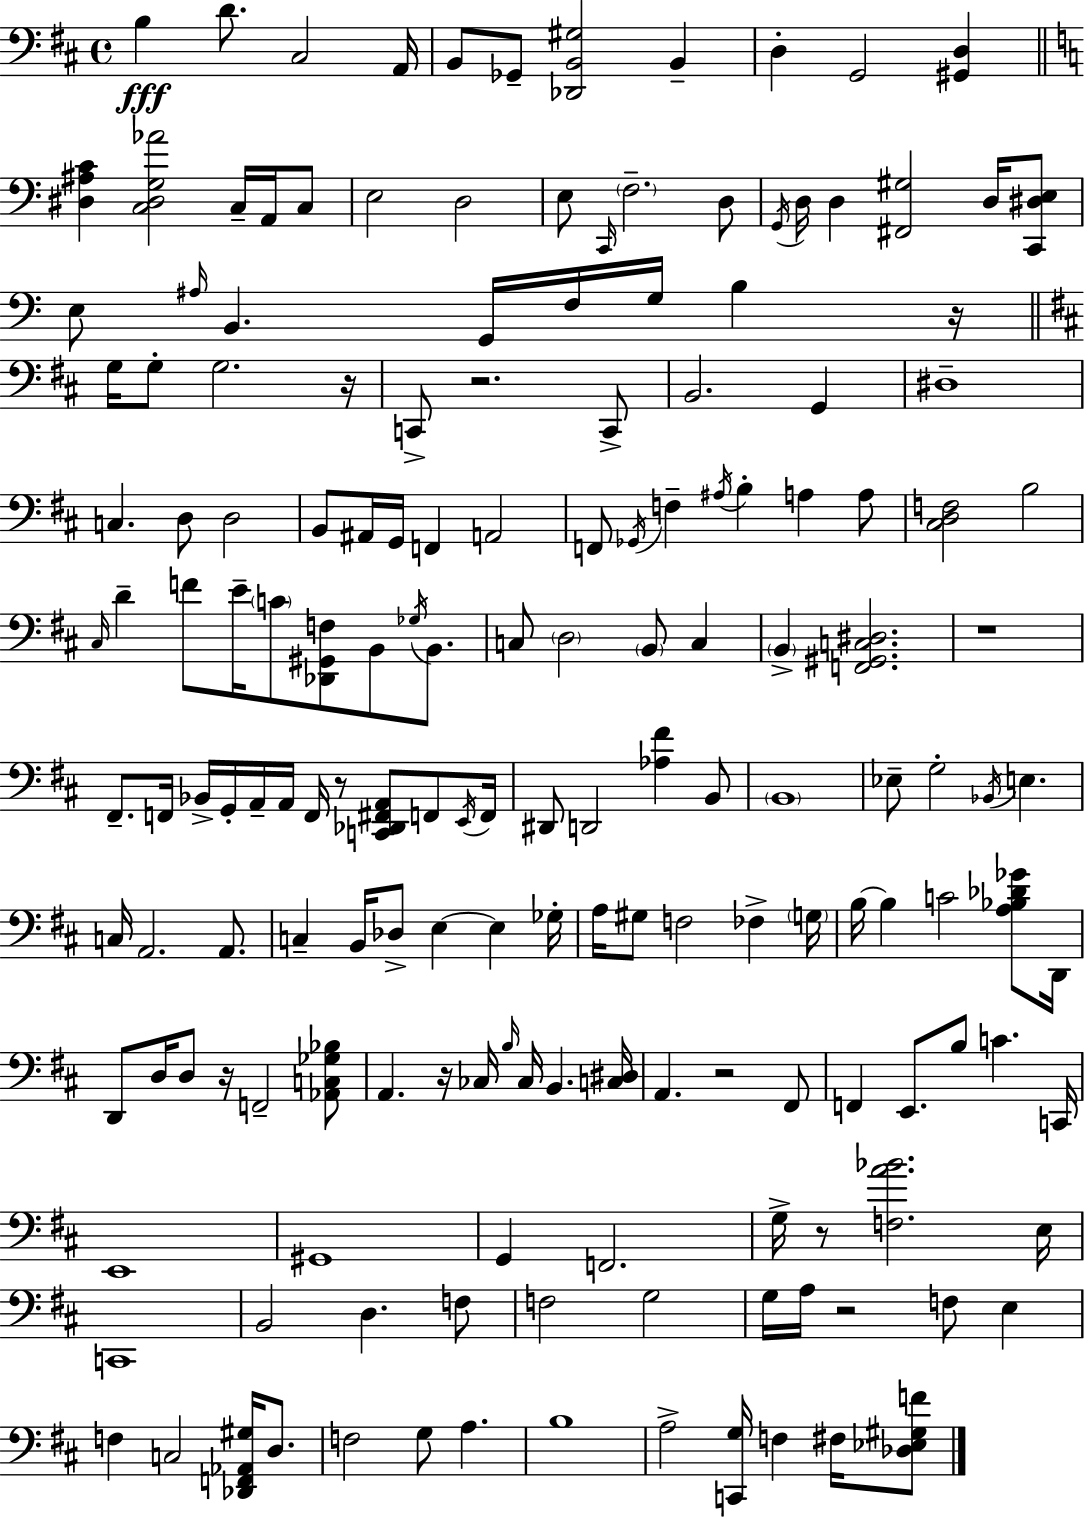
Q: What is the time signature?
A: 4/4